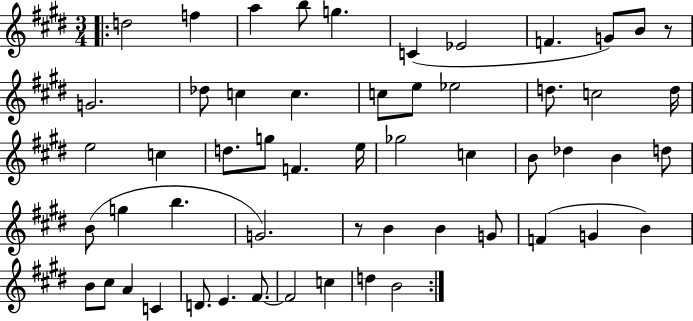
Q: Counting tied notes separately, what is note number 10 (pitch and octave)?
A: B4